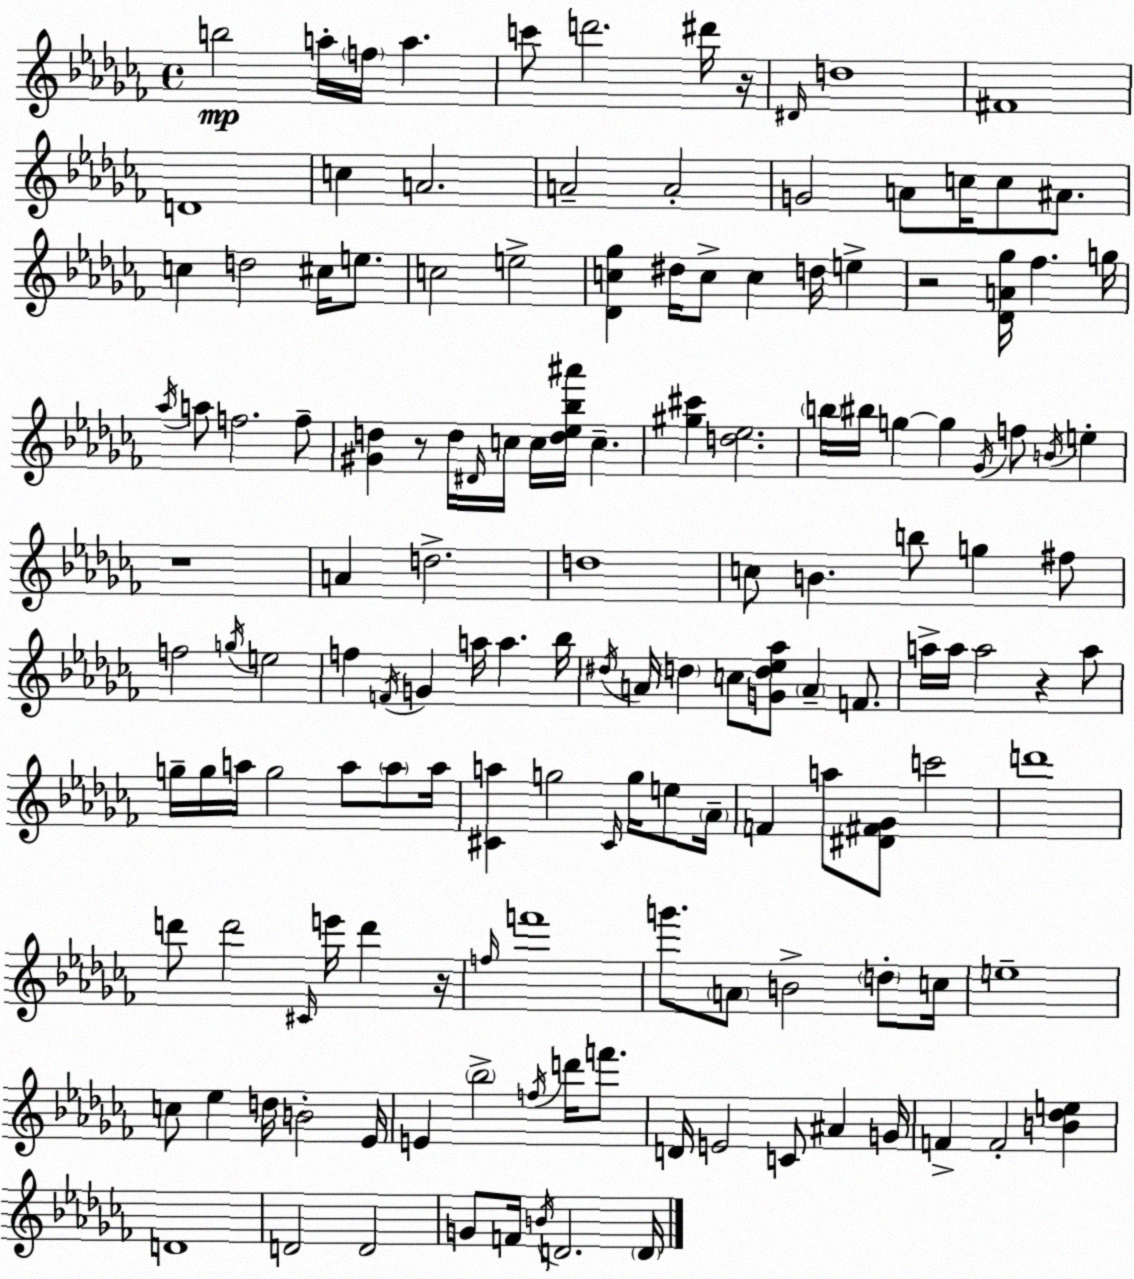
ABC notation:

X:1
T:
M:C
L:1/8
K:Abm
!mp!=b4 .=a/2 =f/2 =a3 | =c' =d'6 ^d'/2 z/2 | {^D/2} =d8 | ^F8 |
=D8 | =c2 =A6 | !tenuto!=A4 .=A4 | =G4 =A =c/2 =c ^A3/2 |
=c2 =d4 ^c/2 =e3/2 | =c4 !accent!=e4 | [D=cg]2 ^d/2 !accent!=c =c2 =d/2 !accent!=e2 | z4 [D=Ag]/2 f3 =g/2 |
{/a/2} =a =f6 !tenuto!=f | [^G=d]2 z =d/2 {^D/2} =c/2 =c/2 [=deb^a']/2 !tenuto!=c3 | [^g^c']2 [=de]6 | =b/2 ^b/2 =g2- =g2 {/_G/2} =f {/=B/2} .=e2 |
z8 | =A2 !accent!=d6 | =d8 | =c =B3 =b =g2 ^f |
=f4 {/=g/2} =e4 | =f2 {/=F/2} =G2 =a/2 =a3 b/2 | {/^d/2} =A/2 =d2 =c [=G=de_a] !tenuto!=A2 =F3/2 | !accent!=a/2 =a/2 =a4 z2 =a |
!tenuto!=g/2 =g/2 =a/2 =g4 =a =a =a/2 | [^C=a]2 =g4 {^C/2} =g/2 =e !tenuto!_A/2 | =F2 =a [^D^FG] =c'4 | =d'8 |
=d' =d'4 {^C/2} =e'/2 =d'2 z/2 | {=f/2} =f'8 | =g'3/2 =A !accent!=B4 .=d =c/2 | !tenuto!=e8 |
=c e2 =d/2 .=B4 E/2 | =E2 !accent!b4 {/=f/2} =d'/2 =f'3/2 | =D/2 =E4 =C ^A2 =G/2 | !accent!=F2 .=F4 [=Bd=e]2 |
=D8 | =D4 =D4 | =G =F/2 {/=B/2} =D6 =D/2 |]